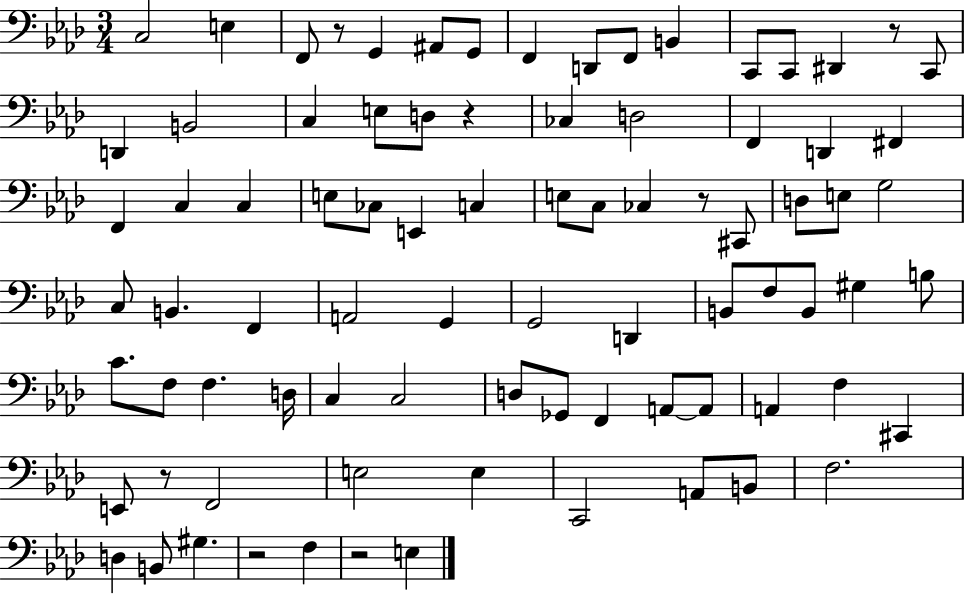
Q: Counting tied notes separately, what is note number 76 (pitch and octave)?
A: F3